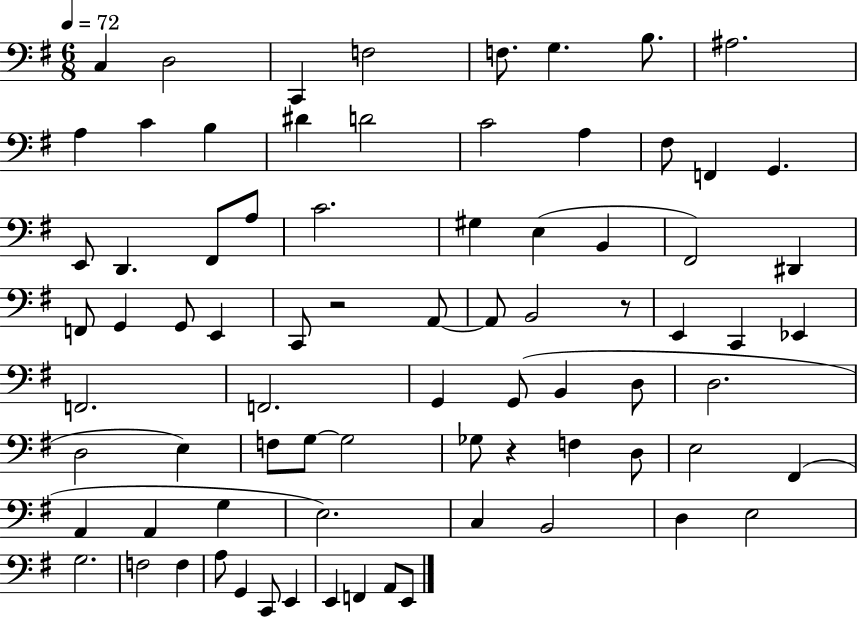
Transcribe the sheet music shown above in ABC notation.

X:1
T:
M:6/8
L:1/8
Q:1/4=72
K:G clef=bass
C,2 D,4 | C,,2 =F,4 | =F,3/2 G,3 B,3/2 | ^A,6 |
A,2 C2 B,2 | ^D2 =D4 | C4 A,2 | F, =F,,2 G,,3 |
E,, D,,3 F,, A, | C6 | ^G,2 (E,2 B,,2 | F,,4) ^D,,2 |
=F,, G,,2 G,, E,,2 | C,, z4 A,,- | A,, B,,4 z | E,,2 C,,2 _E,,2 |
=F,,6 | =F,,6 | G,,2 (G,, B,,2 D, | D,6 |
D,4 E,2) | =F, G,- G,4 | _G, z2 =F,2 D, | E,4 (F,,2 |
A,,2 A,,2 G,2 | E,6) | C,2 B,,4 | D,2 E,4 |
G,6 | =F,4 =F,2 | A, G,,2 C,, E,,2 | E,,2 =F,,2 A,, E,, |]